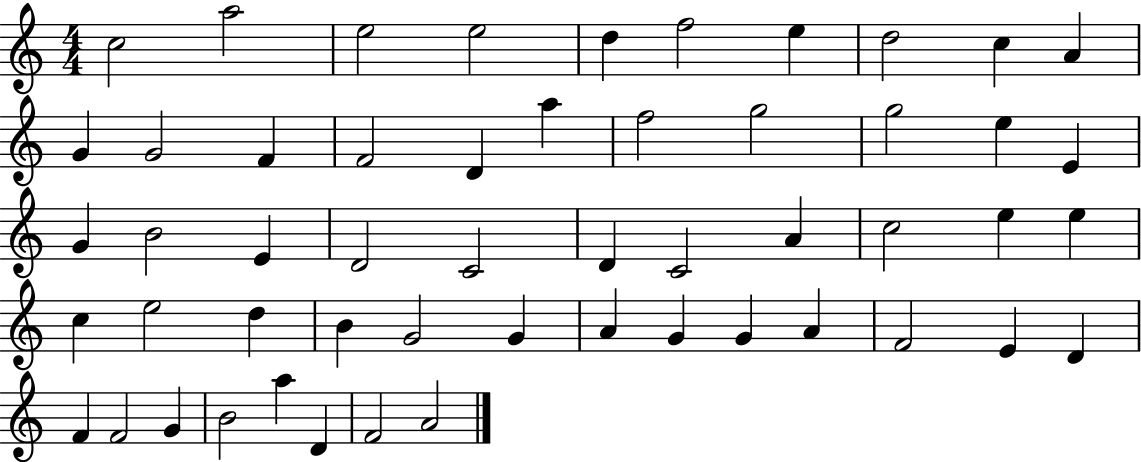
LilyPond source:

{
  \clef treble
  \numericTimeSignature
  \time 4/4
  \key c \major
  c''2 a''2 | e''2 e''2 | d''4 f''2 e''4 | d''2 c''4 a'4 | \break g'4 g'2 f'4 | f'2 d'4 a''4 | f''2 g''2 | g''2 e''4 e'4 | \break g'4 b'2 e'4 | d'2 c'2 | d'4 c'2 a'4 | c''2 e''4 e''4 | \break c''4 e''2 d''4 | b'4 g'2 g'4 | a'4 g'4 g'4 a'4 | f'2 e'4 d'4 | \break f'4 f'2 g'4 | b'2 a''4 d'4 | f'2 a'2 | \bar "|."
}